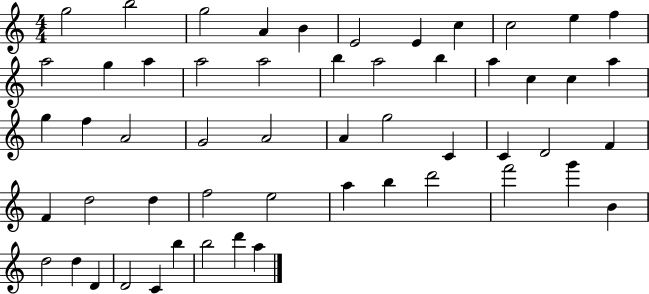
{
  \clef treble
  \numericTimeSignature
  \time 4/4
  \key c \major
  g''2 b''2 | g''2 a'4 b'4 | e'2 e'4 c''4 | c''2 e''4 f''4 | \break a''2 g''4 a''4 | a''2 a''2 | b''4 a''2 b''4 | a''4 c''4 c''4 a''4 | \break g''4 f''4 a'2 | g'2 a'2 | a'4 g''2 c'4 | c'4 d'2 f'4 | \break f'4 d''2 d''4 | f''2 e''2 | a''4 b''4 d'''2 | f'''2 g'''4 b'4 | \break d''2 d''4 d'4 | d'2 c'4 b''4 | b''2 d'''4 a''4 | \bar "|."
}